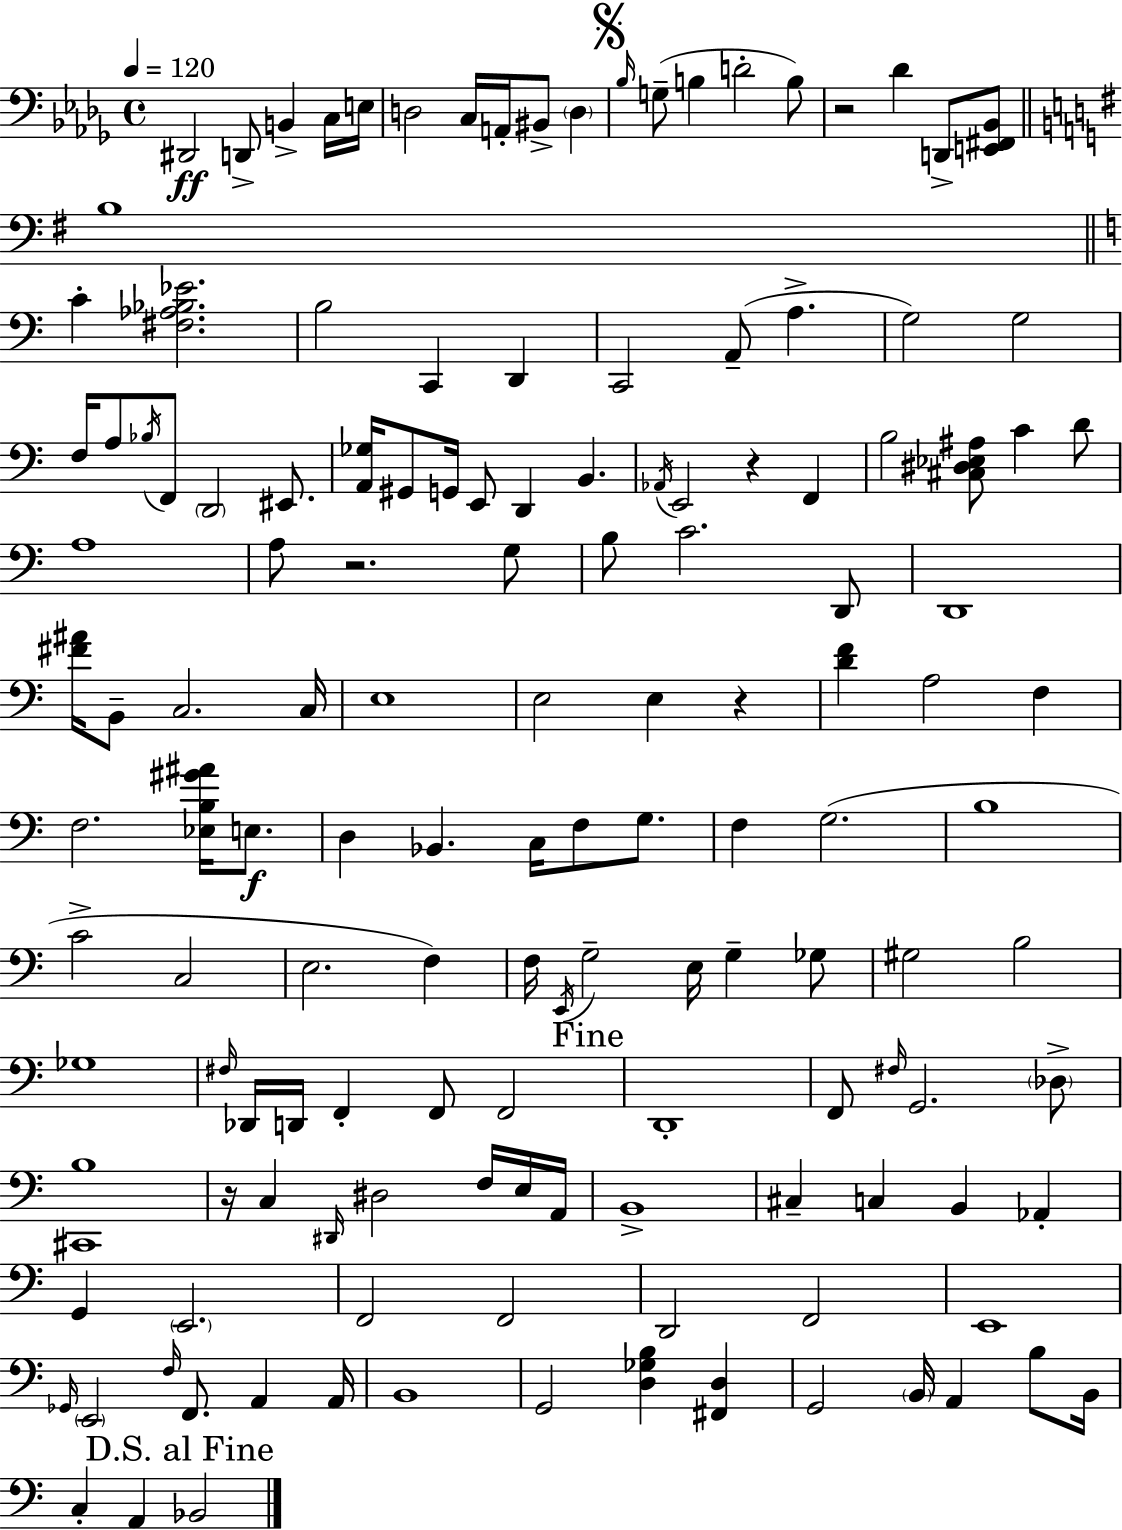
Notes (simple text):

D#2/h D2/e B2/q C3/s E3/s D3/h C3/s A2/s B#2/e D3/q {Bb3/s} G3/e B3/q D4/h B3/e R/h Db4/q D2/e [E2,F#2,Bb2]/e B3/w C4/q [F#3,Ab3,Bb3,Eb4]/h. B3/h C2/q D2/q C2/h A2/e A3/q. G3/h G3/h F3/s A3/e {Bb3/s} F2/e D2/h E#2/e. [A2,Gb3]/s G#2/e G2/s E2/e D2/q B2/q. {Ab2/s} E2/h R/q F2/q B3/h [C#3,D#3,Eb3,A#3]/e C4/q D4/e A3/w A3/e R/h. G3/e B3/e C4/h. D2/e D2/w [F#4,A#4]/s B2/e C3/h. C3/s E3/w E3/h E3/q R/q [D4,F4]/q A3/h F3/q F3/h. [Eb3,B3,G#4,A#4]/s E3/e. D3/q Bb2/q. C3/s F3/e G3/e. F3/q G3/h. B3/w C4/h C3/h E3/h. F3/q F3/s {E2/s} G3/h E3/s G3/q Gb3/e G#3/h B3/h Gb3/w {F#3/s} Db2/s D2/s F2/q F2/e F2/h D2/w F2/e {F#3/s} G2/h. Db3/e [C#2,B3]/w R/s C3/q {D#2/s} D#3/h F3/s E3/s A2/s B2/w C#3/q C3/q B2/q Ab2/q G2/q E2/h. F2/h F2/h D2/h F2/h E2/w {Gb2/s} E2/h {F3/s} F2/e. A2/q A2/s B2/w G2/h [D3,Gb3,B3]/q [F#2,D3]/q G2/h B2/s A2/q B3/e B2/s C3/q A2/q Bb2/h